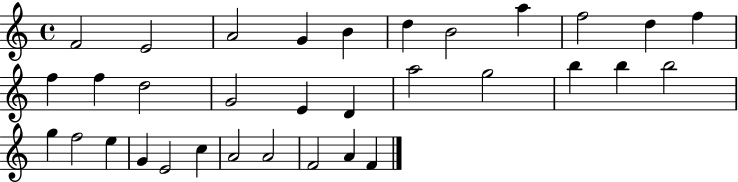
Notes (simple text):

F4/h E4/h A4/h G4/q B4/q D5/q B4/h A5/q F5/h D5/q F5/q F5/q F5/q D5/h G4/h E4/q D4/q A5/h G5/h B5/q B5/q B5/h G5/q F5/h E5/q G4/q E4/h C5/q A4/h A4/h F4/h A4/q F4/q